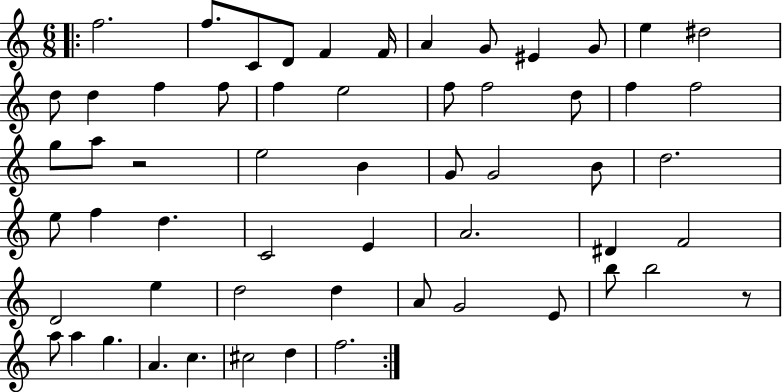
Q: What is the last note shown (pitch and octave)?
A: F5